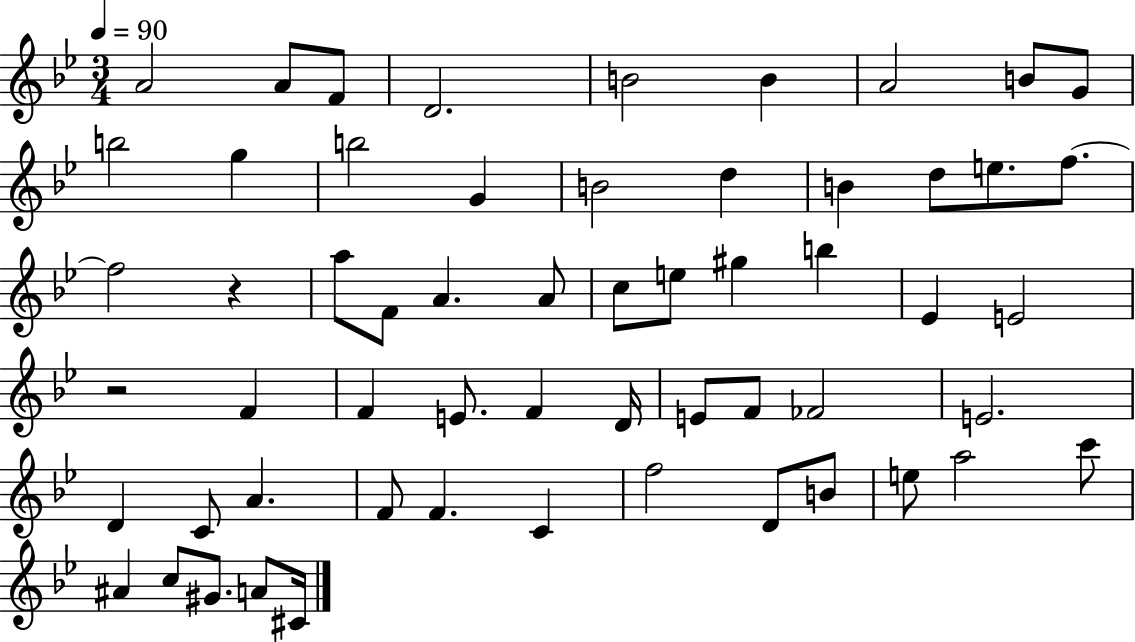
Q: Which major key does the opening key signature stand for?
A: Bb major